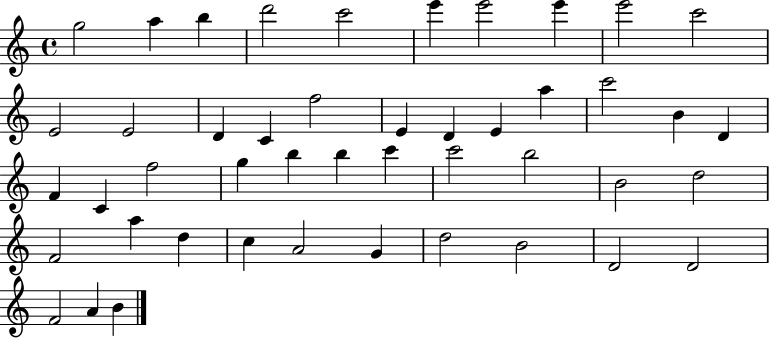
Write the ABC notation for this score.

X:1
T:
M:C
L:1/8
K:C
g4 a2 b2 | d'4 c'4 | e'2 e'4 e'2 | e'4 c'4 |
E4 E4 | D2 C2 f4 | E2 D2 E2 a2 | c'4 B2 D2 |
F2 C2 f4 | g2 b2 b2 c'2 | c'4 b4 | B4 d4 |
F4 a2 d2 | c2 A4 G2 | d4 B4 | D4 D4 |
F4 A2 B2 |]